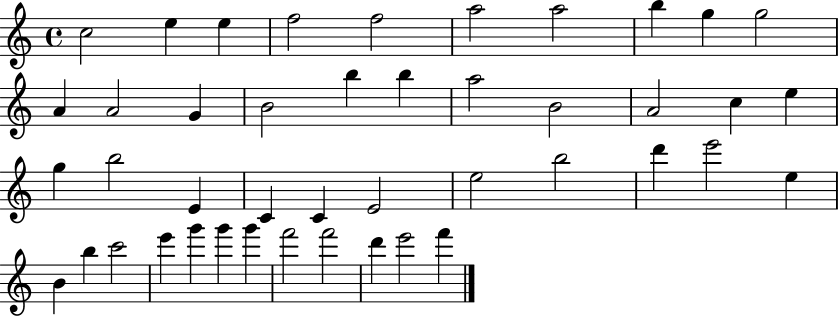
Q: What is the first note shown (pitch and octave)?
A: C5